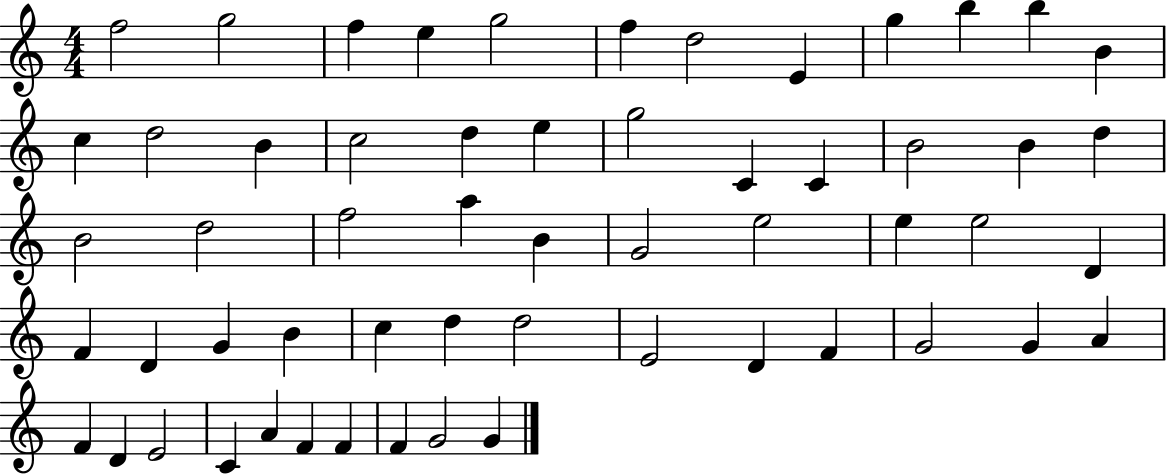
X:1
T:
M:4/4
L:1/8
K:C
f4 g4 | f2 e2 g4 | f2 d4 E2 | g2 b2 b2 B2 |
c2 d4 B2 | c4 d2 e2 | g4 C2 C2 | B4 B2 d2 |
B4 d4 | f4 a2 B2 | G4 e4 | e2 e4 D2 |
F2 D2 G2 B2 | c2 d2 d4 | E4 D2 F2 | G4 G2 A2 |
F2 D2 E4 | C2 A2 F2 F2 | F2 G4 G2 |]